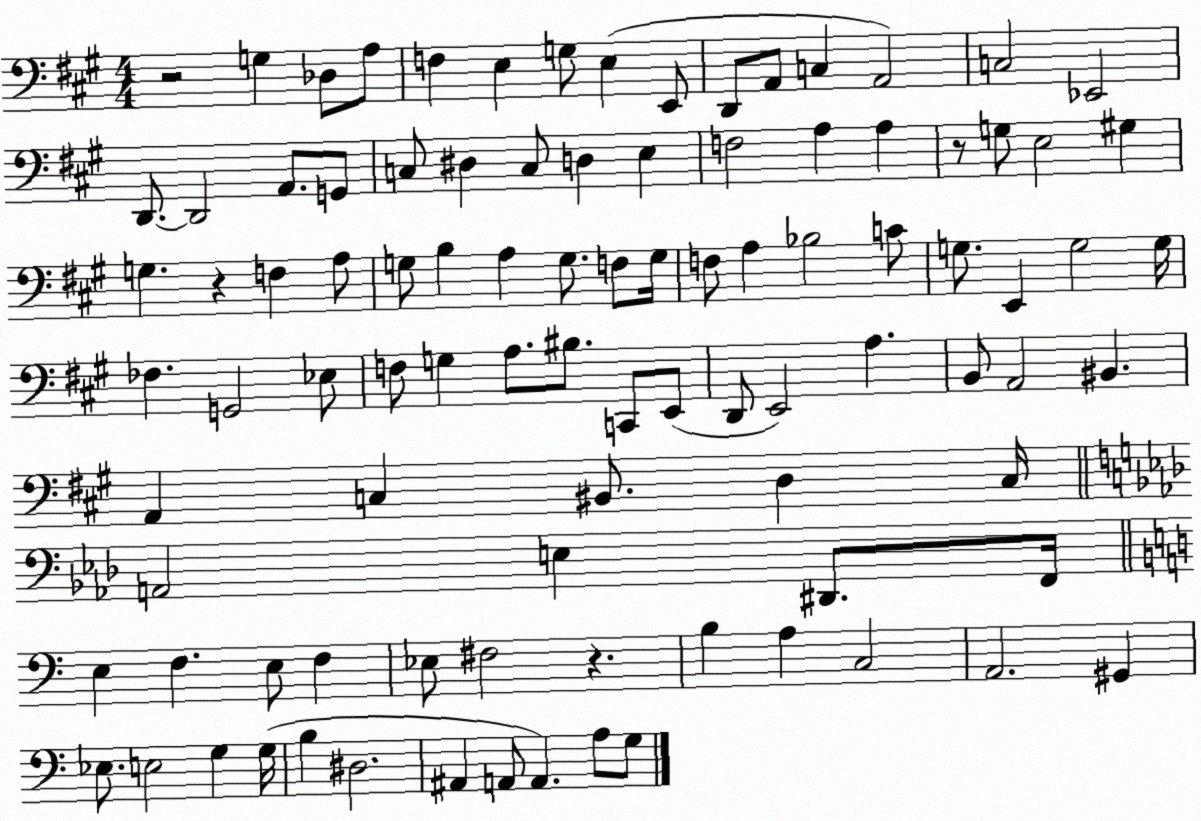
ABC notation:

X:1
T:
M:4/4
L:1/8
K:A clef=bass
z4 =G,2 _D, A, | =F,2 E,2 =G, (E,2 E,, | D,, A,, =C,2 A,,4) | =C,4 _E,,4 |
D,,3/2- D,,4 A,,3/2 =G,, | =C, ^D,2 =C, =D,2 E,2 | =F,4 A,2 A,2 | z =G, E,4 ^G,2 |
=G,3 z2 =F,2 A, | =G, B,2 A,2 =G,3/2 =F, =G,/2 | =F, A,2 _B,4 =C | =G,3/2 E,,2 =G,4 =G,/2 |
_F,3 =G,,4 _E, | =F, =G,2 A,3/2 ^B,3/2 =C,, (E,, | D,, E,,4) A,3 | B,, A,,4 ^B,,3 |
A,,2 =C,2 ^B,,3/2 D,2 =C,/2 ||
K:Ab clef=bass
=A,,4 =E,2 ^D,,3/2 F,,/2 ||
K:Am clef=bass
E,2 F,3 E, F,2 | _E, ^F,4 z3 | B,2 A,2 C,4 | A,,6 ^G,,2 |
_E,3/2 =E,4 G,2 (G,/2 | B,2 ^D,6 | ^A,,2 =A,, =A,,3) =A, G, |]